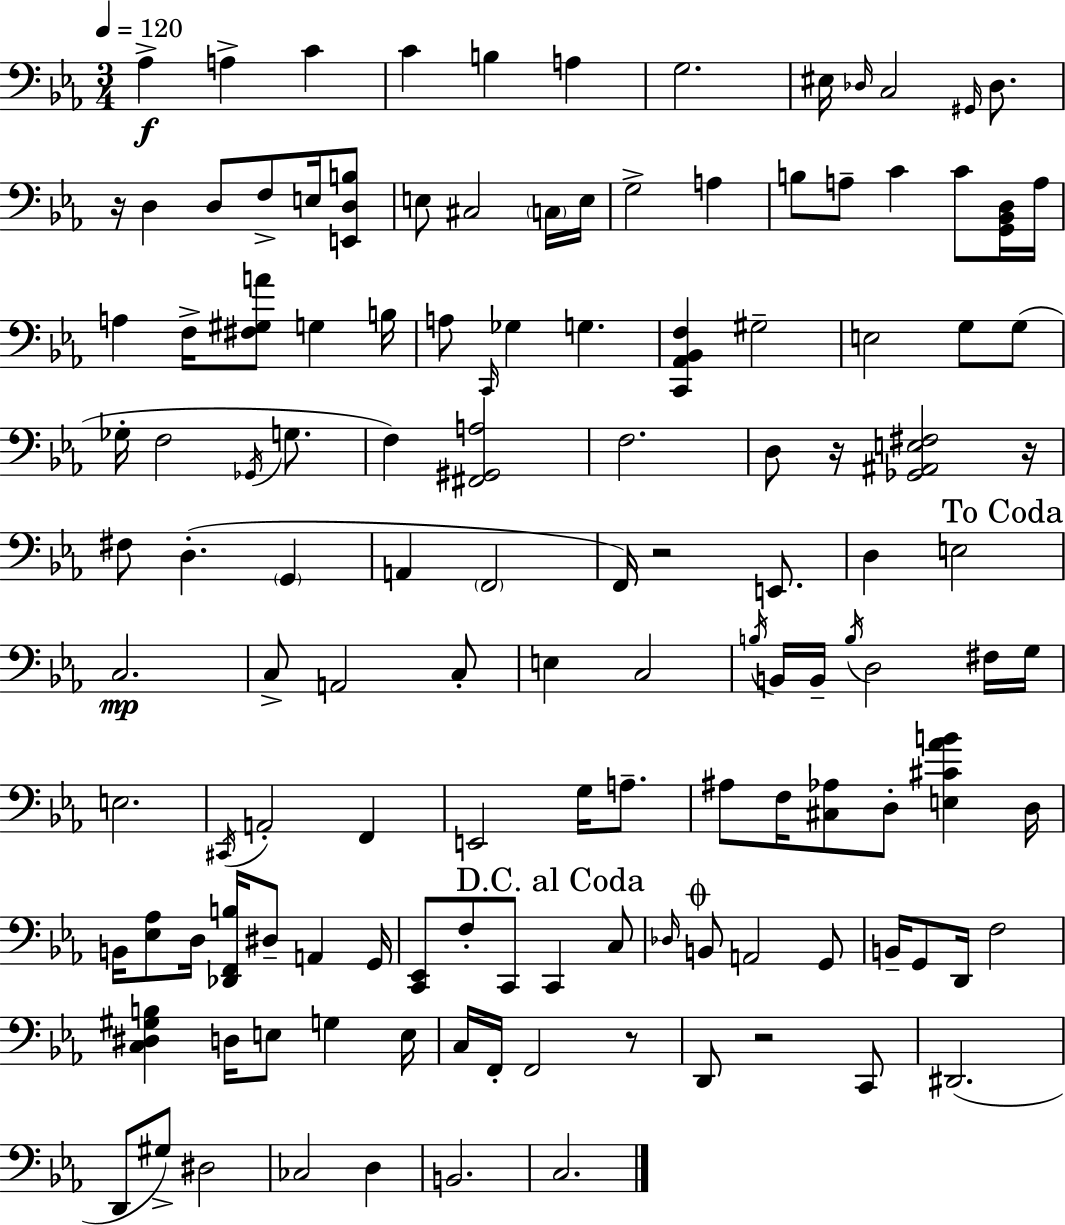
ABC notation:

X:1
T:
M:3/4
L:1/8
Q:1/4=120
K:Cm clef=bass
!f!!accent!A,2 !accent!=A,2 C2 | C2 =B,2 =A,2 | G,6 | ^E,/2 {_D,/2} C,4 {^G,,/2} _D,3/2 |
z/2 D,2 D, !accent!F, =E,/2 [=E,,D,=B,] | =E, ^C,4 =C,/2 =E,/2 | !accent!G,4 =A,2 | =B, !tenuto!=A, C2 C [G,,_B,,D,]/2 =A,/2 |
=A,2 !accent!F,/2 [^F,^G,=A] =G,2 =B,/2 | =A, {C,,/2} _G,2 =G,3 | [C,,A,,B,,F,]2 !tenuto!^G,4 | =E,4 G, (G, |
._G,/2 F,4 {/_G,,/2} =G,3/2 | F,2) [^F,,^G,,=A,]4 | F,6 | D, z/2 [_G,,^A,,=E,^F,]4 z/2 |
^F, (.D,3 G,,2 | =A,,2 F,,4 | F,,/2) z4 =E,,3/2 | D,2 =E,4 "^To Coda"|
!mp!C,6 | !accent!C, =A,,4 .C, | =E,2 C,4 | {/=B,/2} =B,,/2 !tenuto!=B,,/2 {/=B,/2} D,4 ^F,/2 G,/2 |
=E,6 | {/^C,,/2} .=A,,4 F,,2 | =E,,4 G,/2 !tenuto!=A,3/2 | ^A, F,/2 [^C,_A,] .D, [=E,^C_A=B]2 D,/2 |
=B,,/2 [E,A,] D,/2 [_D,,F,,=B,]/2 !tenuto!^D, =A,,2 G,,/2 | [C,,E,,] .F, C,, C,,2 C, "^D.C. al Coda"| {_D,/2} !coda!=B,, =A,,4 G,, | !tenuto!=B,,/2 G,, D,,/2 F,4 |
[C,^D,^G,=B,]2 =D,/2 =E, =G,2 =E,/2 | C,/2 .F,,/2 F,,4 z | D,, z4 C,, | (^D,,6 |
D,, !accent!^G,) ^D,4 | _C,4 D,2 | =B,,6 | C,6 |]